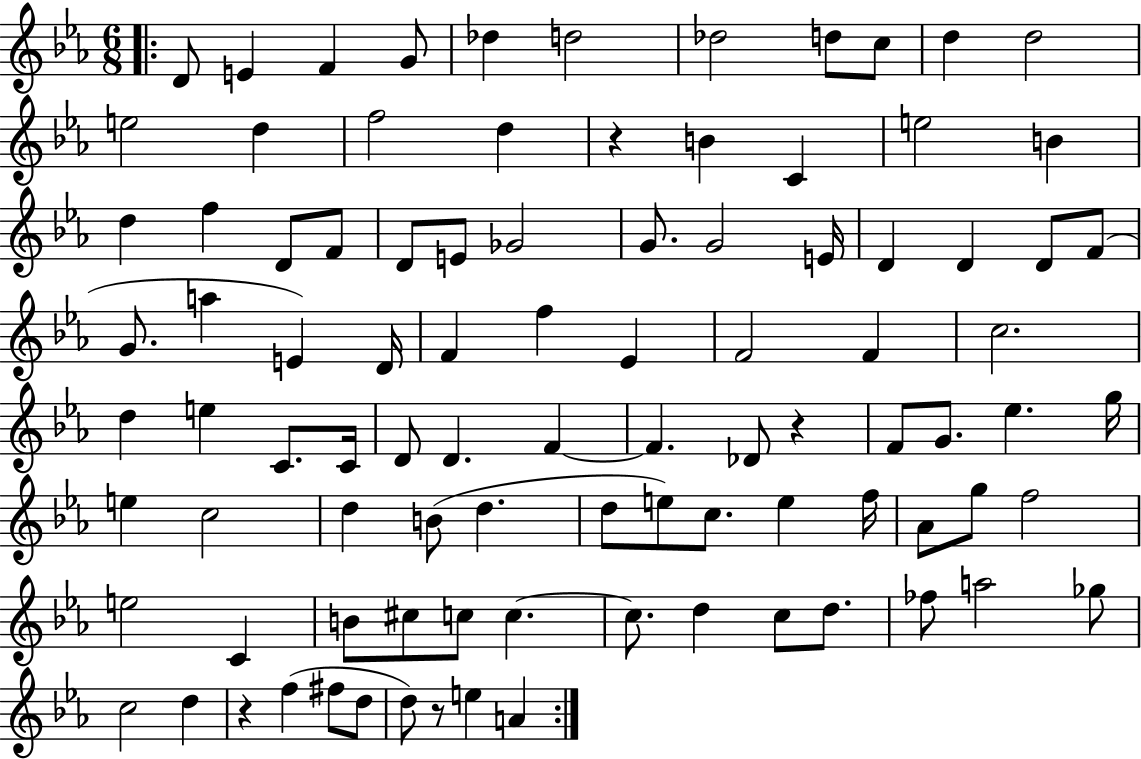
{
  \clef treble
  \numericTimeSignature
  \time 6/8
  \key ees \major
  \repeat volta 2 { \bar ".|:" d'8 e'4 f'4 g'8 | des''4 d''2 | des''2 d''8 c''8 | d''4 d''2 | \break e''2 d''4 | f''2 d''4 | r4 b'4 c'4 | e''2 b'4 | \break d''4 f''4 d'8 f'8 | d'8 e'8 ges'2 | g'8. g'2 e'16 | d'4 d'4 d'8 f'8( | \break g'8. a''4 e'4) d'16 | f'4 f''4 ees'4 | f'2 f'4 | c''2. | \break d''4 e''4 c'8. c'16 | d'8 d'4. f'4~ | f'4. des'8 r4 | f'8 g'8. ees''4. g''16 | \break e''4 c''2 | d''4 b'8( d''4. | d''8 e''8) c''8. e''4 f''16 | aes'8 g''8 f''2 | \break e''2 c'4 | b'8 cis''8 c''8 c''4.~ | c''8. d''4 c''8 d''8. | fes''8 a''2 ges''8 | \break c''2 d''4 | r4 f''4( fis''8 d''8 | d''8) r8 e''4 a'4 | }
}